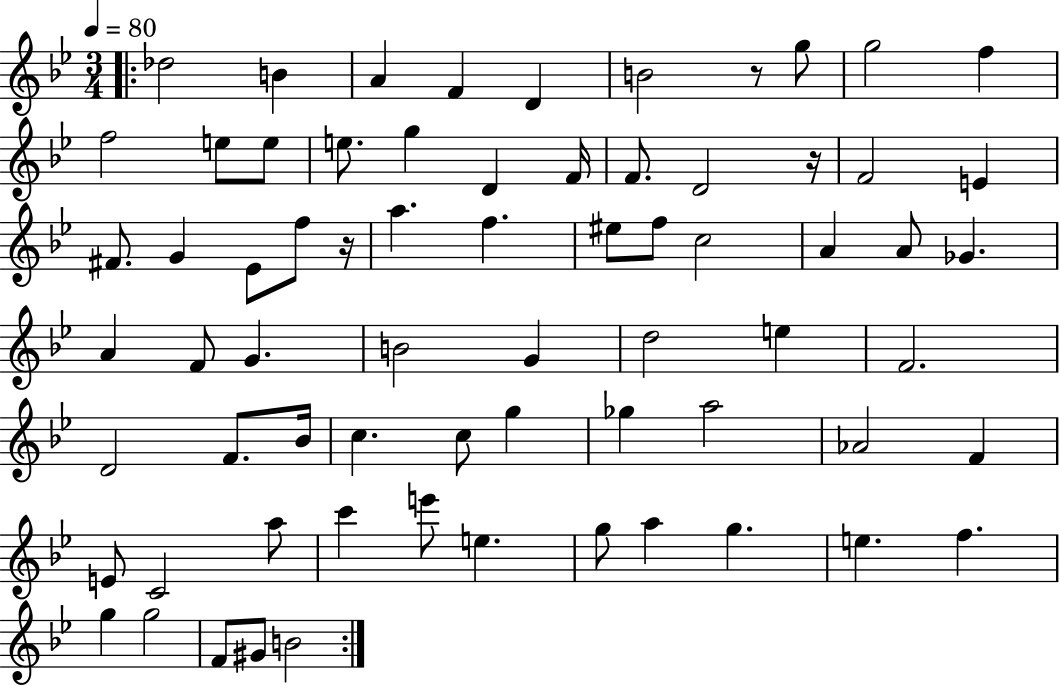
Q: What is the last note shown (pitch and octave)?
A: B4